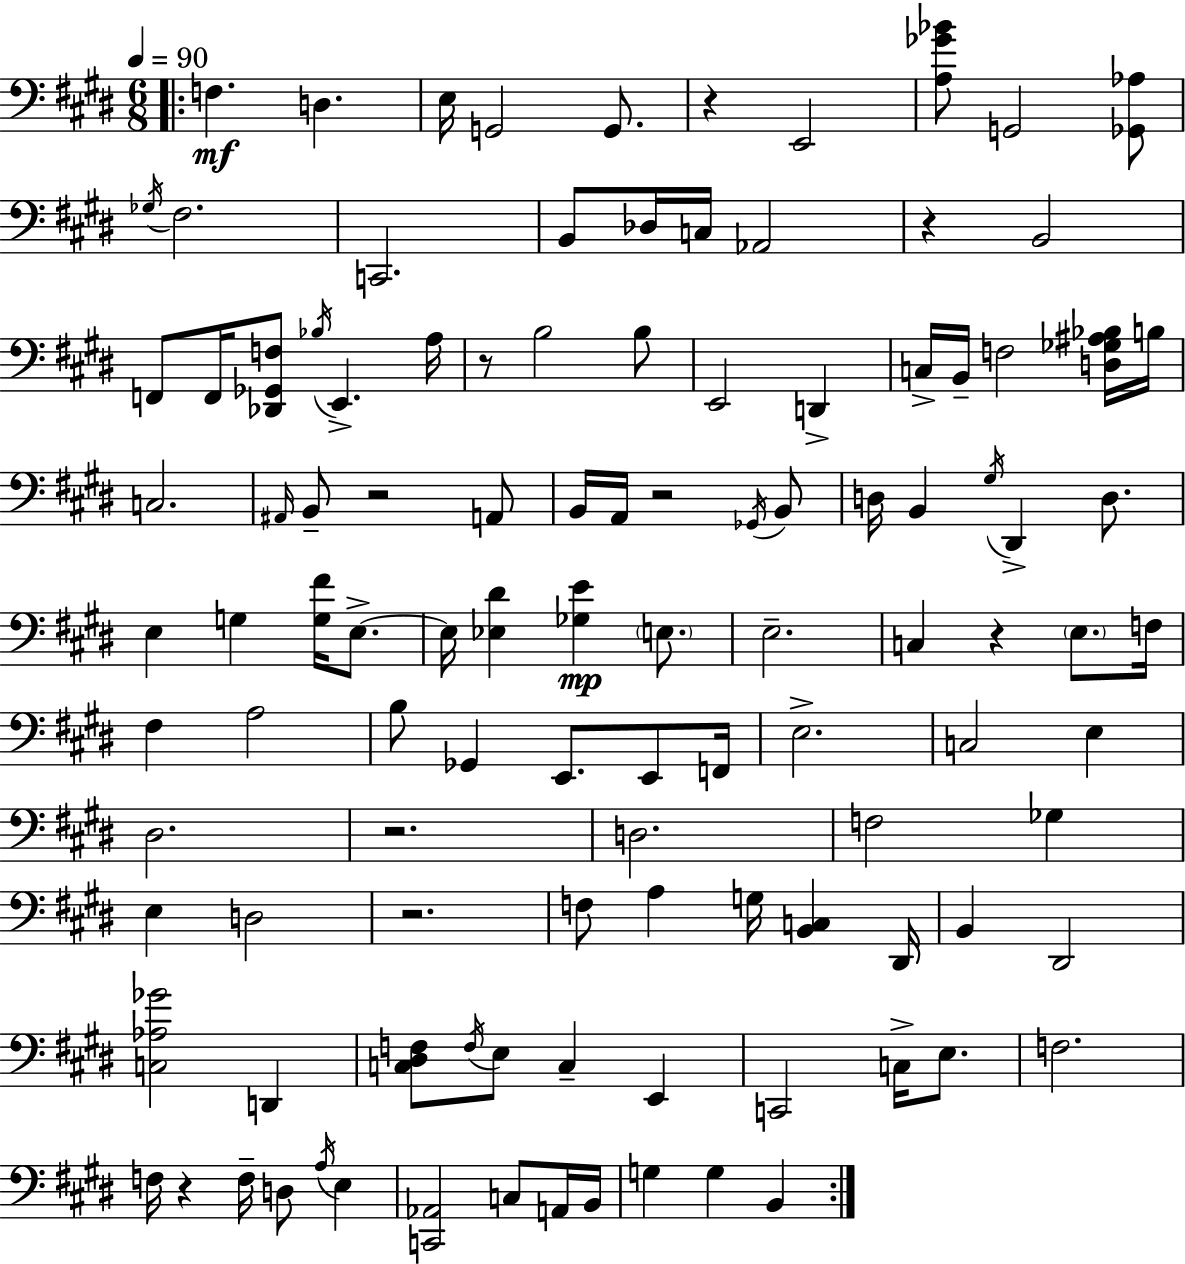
X:1
T:
M:6/8
L:1/8
Q:1/4=90
K:E clef=bass
|: !mf!=F,3 =D,3 | E,/2 =G,,4 =G,,3/2 | z2 E,,4 | [A,_G_B] =G,,4 [_G,,_A,] |
{/_G,/2} F,6 | =C,,6 | B,, _D,/2 =C,/2 _A,,4 | z2 B,,4 |
=F,, =F,,/2 [_D,,_G,,=F,] {/_B,/2} !accent!E,,3 A,/2 | z B,4 B, | E,,4 !accent!=D,,2 | !accent!=C,/2 !tenuto!B,,/2 =F,4 [=D,_G,^A,_B,]/2 =B,/2 |
=C,6 | {^A,,/2} !tenuto!B,, z4 =A,, | B,,/2 A,,/2 z4 {/_G,,/2} B,, | =D,/2 B,,2 {/G,/2} !accent!^D,,2 =D,3/2 |
E,2 =G,2 [=G,F]/2 !accent!E,3/2- | E,/2 [_E,D]2 !mp![_G,=E]2 =E,3/2 | !tenuto!E,6 | =C,2 z2 E,3/2 =F,/2 |
F,2 A,4 | B, _G,,2 E,,3/2 E,, =F,,/2 | !accent!E,6 | =C,4 E,2 |
D,6 | z6 | =D,6 | =F,4 _G,2 |
E,2 =D,4 | z6 | =F, A,2 =G,/2 [B,,=C,]2 D,,/2 | B,,2 D,,4 |
[=C,_A,_G]4 =D,,2 | [=C,D,=F,] {/=F,/2} E, !tenuto!=C,2 E,,2 | =C,,4 !accent!=C,/2 E,3/2 | =F,6 |
=F,/2 z2 !tenuto!=F,/2 =D, {/A,/2} E,2 | [=C,,_A,,]4 =C, =A,,/2 B,,/2 | =G,2 =G,2 B,,2 :|